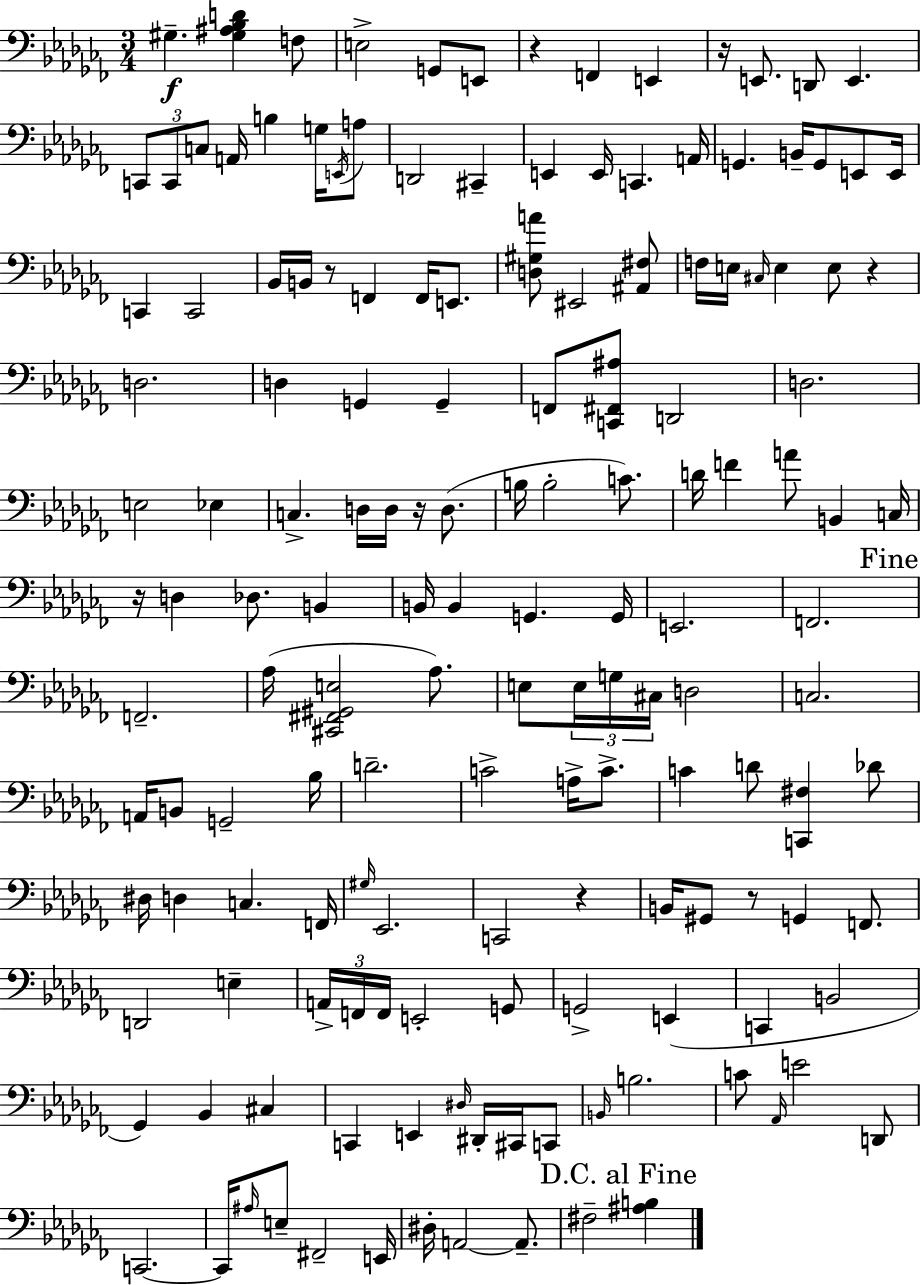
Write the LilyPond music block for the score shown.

{
  \clef bass
  \numericTimeSignature
  \time 3/4
  \key aes \minor
  gis4.--\f <gis ais bes d'>4 f8 | e2-> g,8 e,8 | r4 f,4 e,4 | r16 e,8. d,8 e,4. | \break \tuplet 3/2 { c,8 c,8 c8 } a,16 b4 g16 \acciaccatura { e,16 } a8 | d,2 cis,4-- | e,4 e,16 c,4. a,16 | g,4. b,16-- g,8 e,8 e,16 | \break c,4 c,2 | bes,16 b,16 r8 f,4 f,16 e,8. | <d gis a'>8 eis,2 <ais, fis>8 | f16 e16 \grace { cis16 } e4 e8 r4 | \break d2. | d4 g,4 g,4-- | f,8 <c, fis, ais>8 d,2 | d2. | \break e2 ees4 | c4.-> d16 d16 r16 d8.( | b16 b2-. c'8.) | d'16 f'4 a'8 b,4 c16 | \break r16 d4 des8. b,4 | b,16 b,4 g,4. g,16 | e,2. | f,2. | \break \once \override Score.RehearsalMark.break-visibility = #begin-of-line-invisible \once \override Score.RehearsalMark.self-alignment-X = #RIGHT \mark "Fine" f,2.-- | aes16( <cis, fis, gis, e>2 aes8.) | e8 \tuplet 3/2 { e16 g16 cis16 } d2 | c2. | \break a,16 b,8 g,2-- bes16 | d'2.-- | c'2-> a16-> c'8.-> | c'4 d'8 <c, fis>4 des'8 | \break dis16 d4 c4. f,16 | \grace { gis16 } ees,2. | c,2 r4 | b,16 gis,8 r8 g,4 f,8. | \break d,2 e4-- | \tuplet 3/2 { a,16-> f,16 f,16 } e,2-. g,8 | g,2-> e,4( | c,4 b,2 | \break ges,4) bes,4 cis4 | c,4 e,4 \grace { dis16 } dis,16-. cis,16 c,8 | \grace { b,16 } b2. | c'8 \grace { aes,16 } e'2 d,8 | \break c,2.~ | c,16 \grace { ais16 } e8-- fis,2-- e,16 | dis16-. a,2~ a,8.-- | fis2-- <ais b>4 | \break \once \override Score.RehearsalMark.break-visibility = #begin-of-line-invisible \once \override Score.RehearsalMark.self-alignment-X = #RIGHT \mark "D.C. al Fine" \bar "|."
}